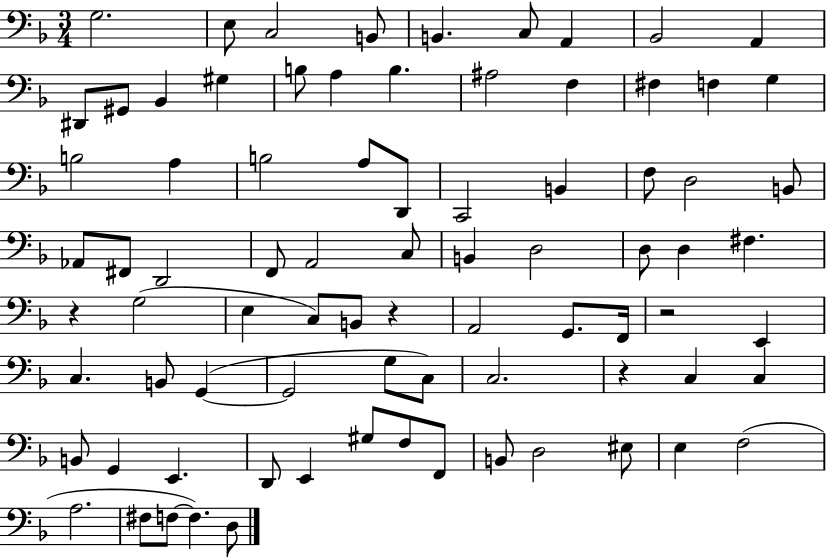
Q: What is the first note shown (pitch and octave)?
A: G3